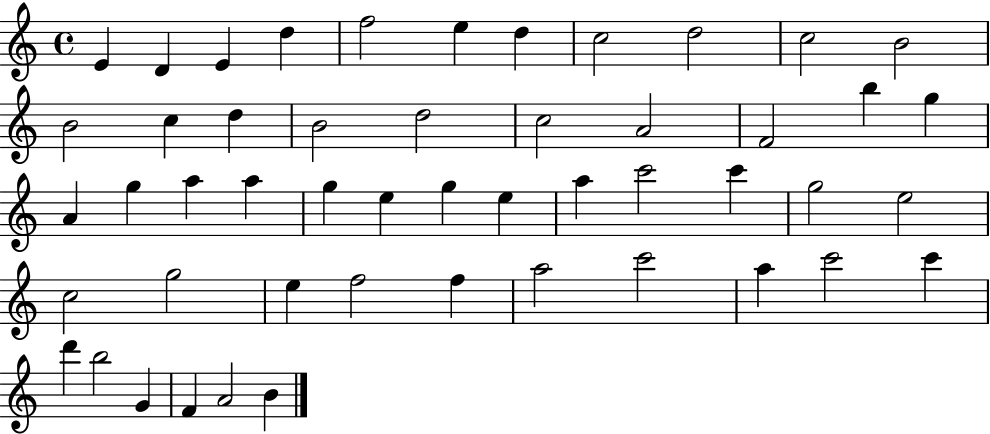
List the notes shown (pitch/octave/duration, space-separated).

E4/q D4/q E4/q D5/q F5/h E5/q D5/q C5/h D5/h C5/h B4/h B4/h C5/q D5/q B4/h D5/h C5/h A4/h F4/h B5/q G5/q A4/q G5/q A5/q A5/q G5/q E5/q G5/q E5/q A5/q C6/h C6/q G5/h E5/h C5/h G5/h E5/q F5/h F5/q A5/h C6/h A5/q C6/h C6/q D6/q B5/h G4/q F4/q A4/h B4/q